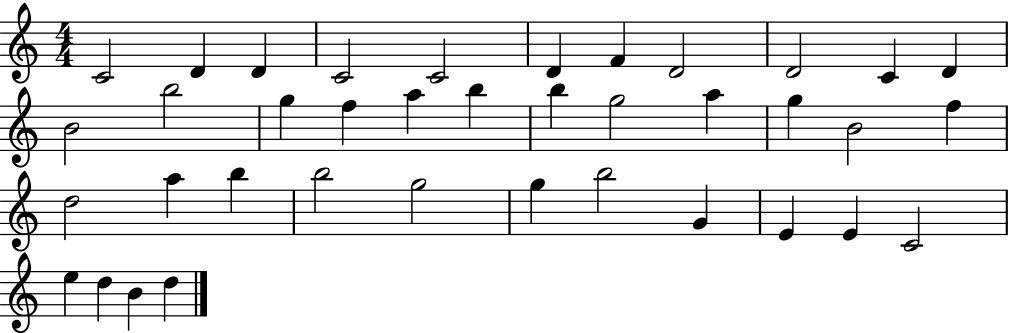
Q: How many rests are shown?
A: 0